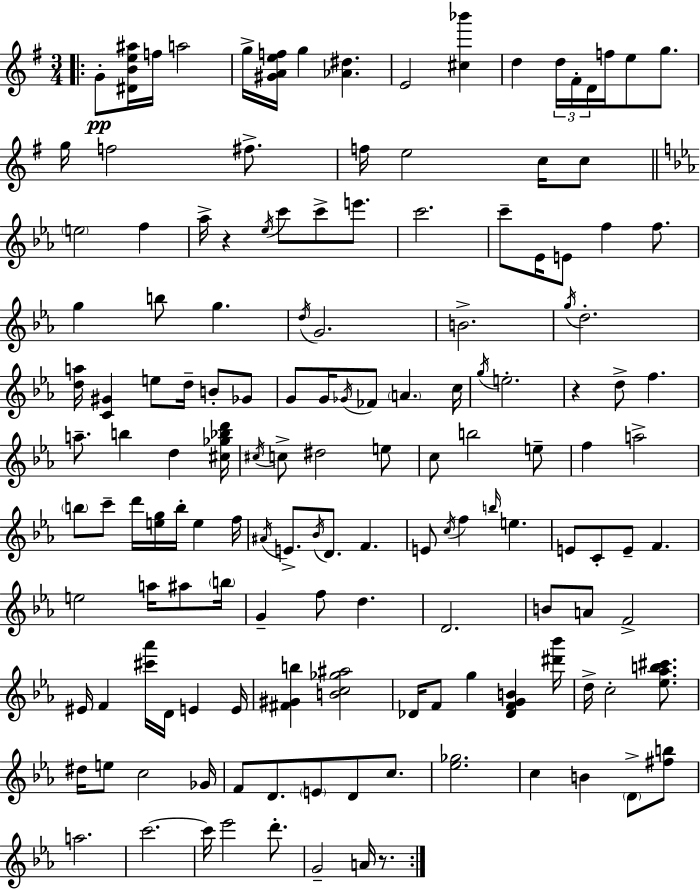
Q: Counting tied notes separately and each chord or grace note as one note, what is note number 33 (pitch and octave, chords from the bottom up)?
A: C6